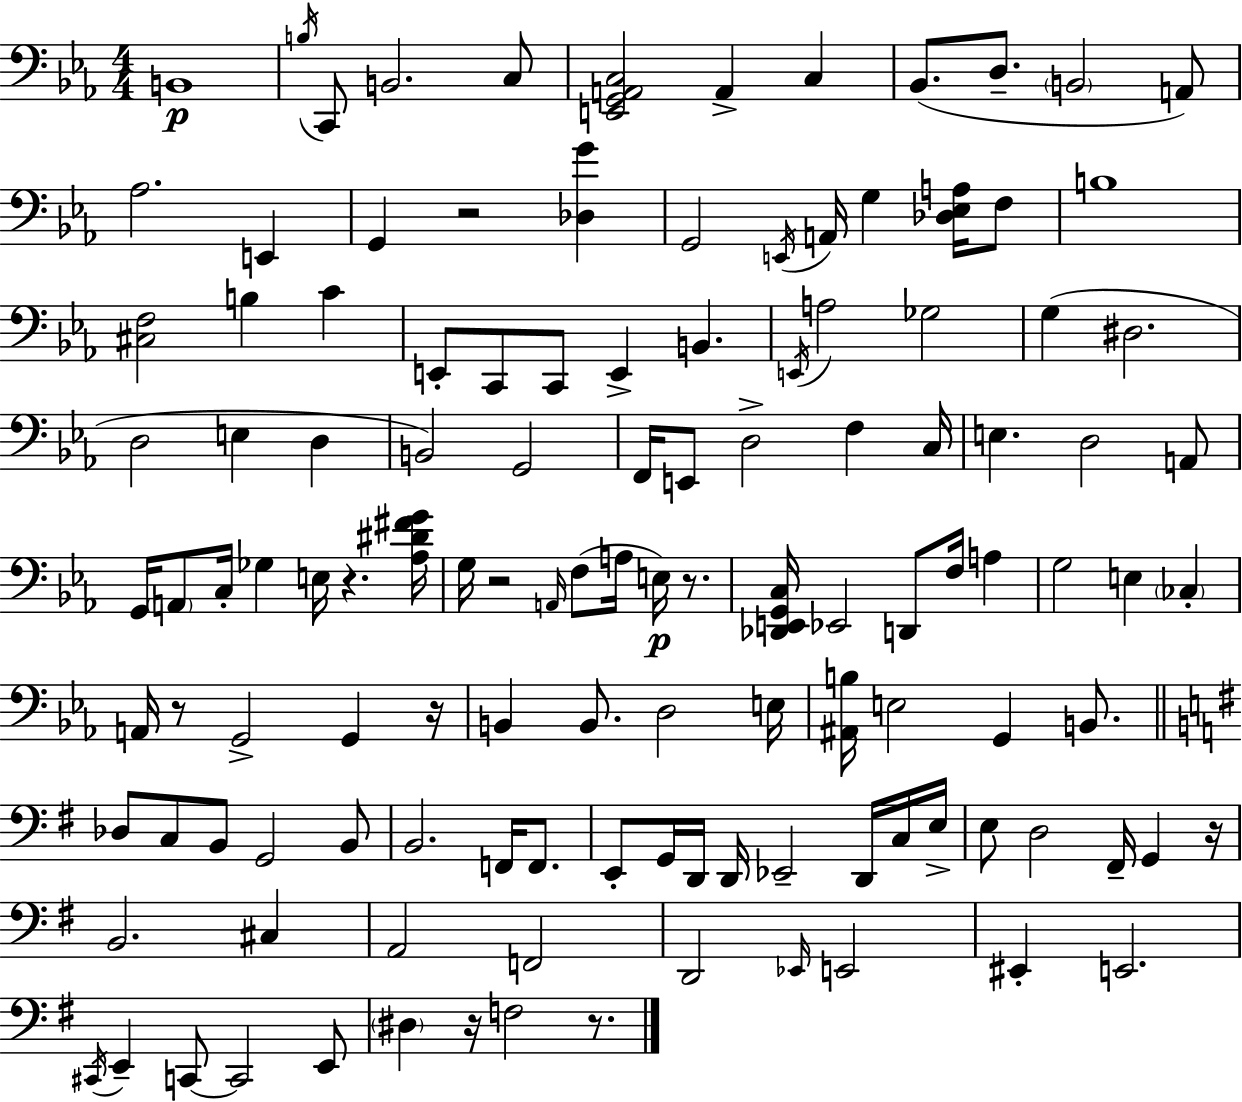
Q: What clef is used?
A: bass